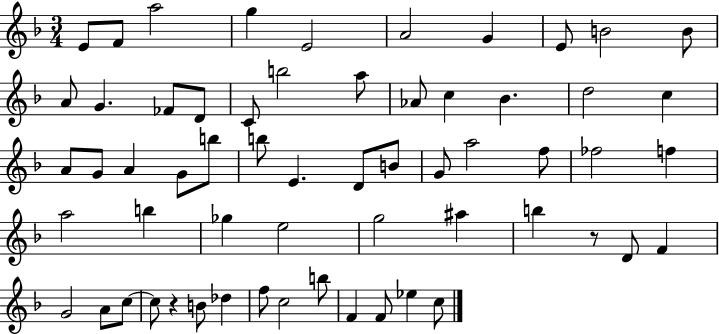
{
  \clef treble
  \numericTimeSignature
  \time 3/4
  \key f \major
  e'8 f'8 a''2 | g''4 e'2 | a'2 g'4 | e'8 b'2 b'8 | \break a'8 g'4. fes'8 d'8 | c'8 b''2 a''8 | aes'8 c''4 bes'4. | d''2 c''4 | \break a'8 g'8 a'4 g'8 b''8 | b''8 e'4. d'8 b'8 | g'8 a''2 f''8 | fes''2 f''4 | \break a''2 b''4 | ges''4 e''2 | g''2 ais''4 | b''4 r8 d'8 f'4 | \break g'2 a'8 c''8~ | c''8 r4 b'8 des''4 | f''8 c''2 b''8 | f'4 f'8 ees''4 c''8 | \break \bar "|."
}